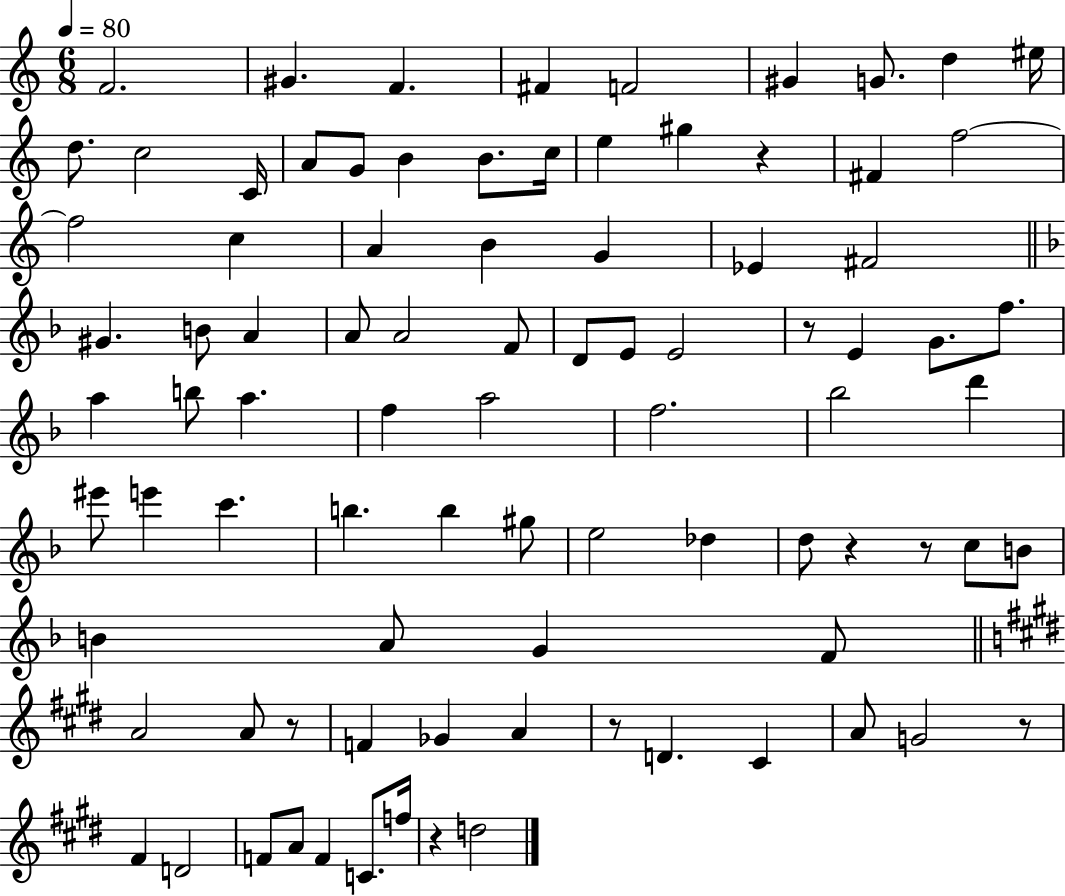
X:1
T:
M:6/8
L:1/8
Q:1/4=80
K:C
F6 | ^G3 F3 | ^F2 =F4 | ^G2 =G3/2 d2 ^e/2 |
d3/2 c4 C/2 | A G B2 B3/2 c/2 | e2 ^g2 z2 | ^F2 =f4- |
f4 c2 | A2 B2 G2 | _E2 ^F4 ||
K:Dm
^G3 =B A2 | A A4 F | D E E4 | z E2 G3/2 f3/2 |
a2 =b a3 | f2 a4 | f6 | b4 d'2 |
^e' =e'2 c'3 | =b3 =b2 ^g | e4 _d2 | d z2 z c =B |
=B2 A G2 F ||
K:E
A4 A z | =F2 _G2 A2 | z =D3 C2 | A =G4 z |
F2 =D4 | =F A =F2 =C3/2 =f/2 | z2 =d4 |]